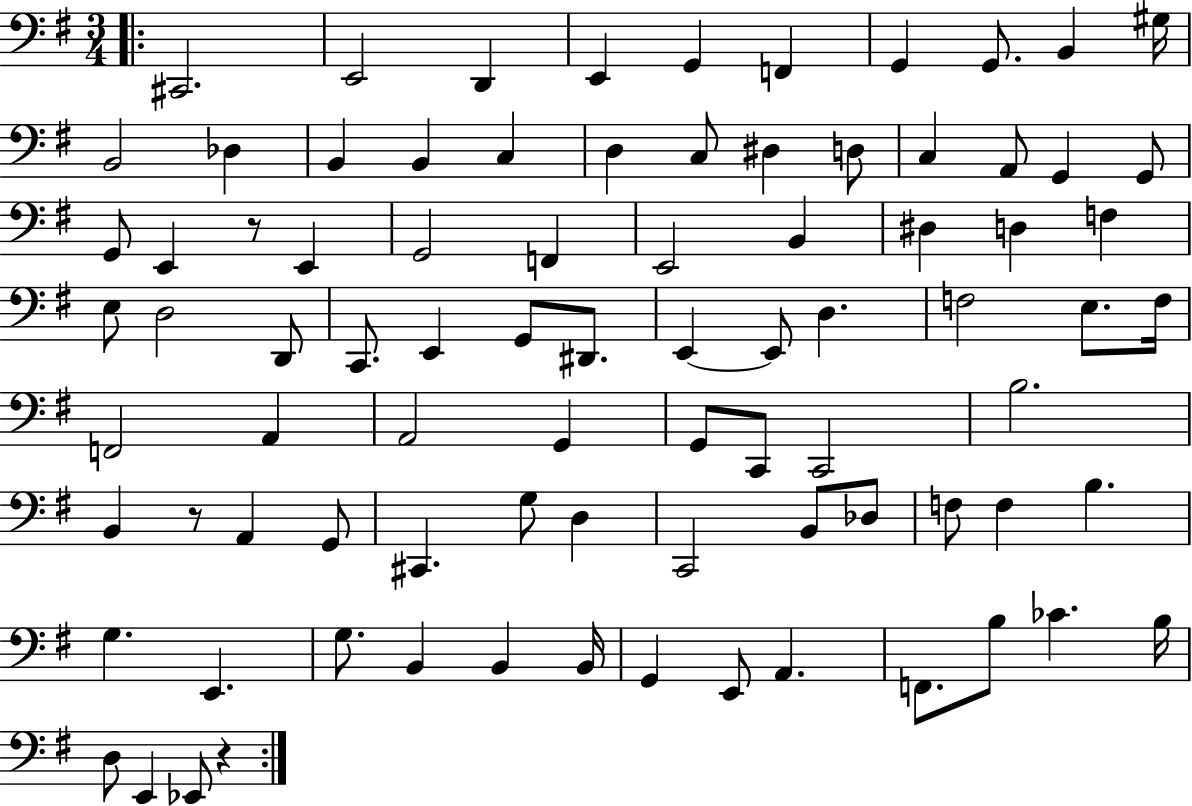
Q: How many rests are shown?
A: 3